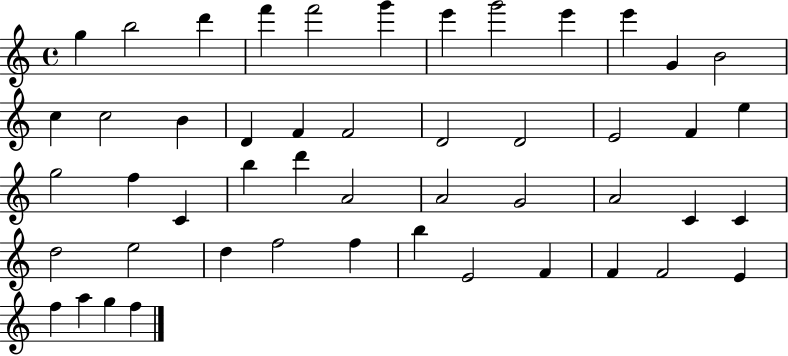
X:1
T:
M:C
L:1/8
K:C
g2 b4 d'2 | f'2 f'4 g'2 | e'2 g'4 e'2 | e'2 G2 B4 |
c2 c4 B2 | D2 F2 F4 | D4 D4 | E4 F2 e2 |
g4 f2 C2 | b2 d'2 A4 | A4 G4 | A4 C2 C2 |
d4 e4 | d2 f4 f2 | b2 E4 F2 | F2 F4 E2 |
f2 a2 g2 f2 |]